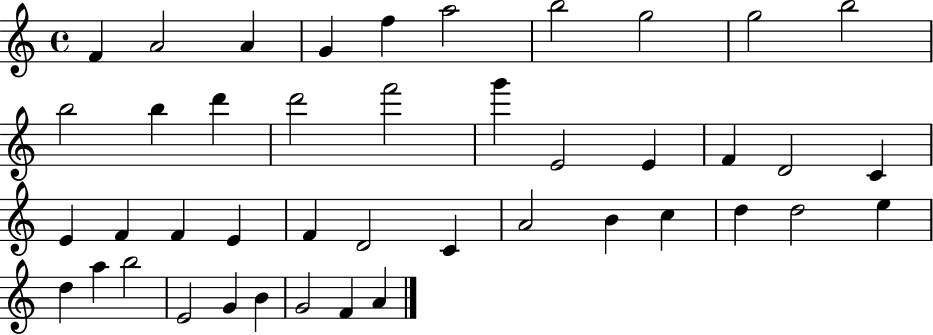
X:1
T:
M:C
L:1/8
K:C
F2 A4 A2 | G2 f2 a4 | b4 g4 | g4 b4 |
b4 b2 d'2 | d'4 f'4 | g'2 E4 E2 | F2 D4 C2 |
E2 F2 F2 E2 | F2 D4 C2 | A4 B2 c2 | d2 d4 e2 |
d2 a2 b4 | E4 G2 B2 | G4 F2 A2 |]